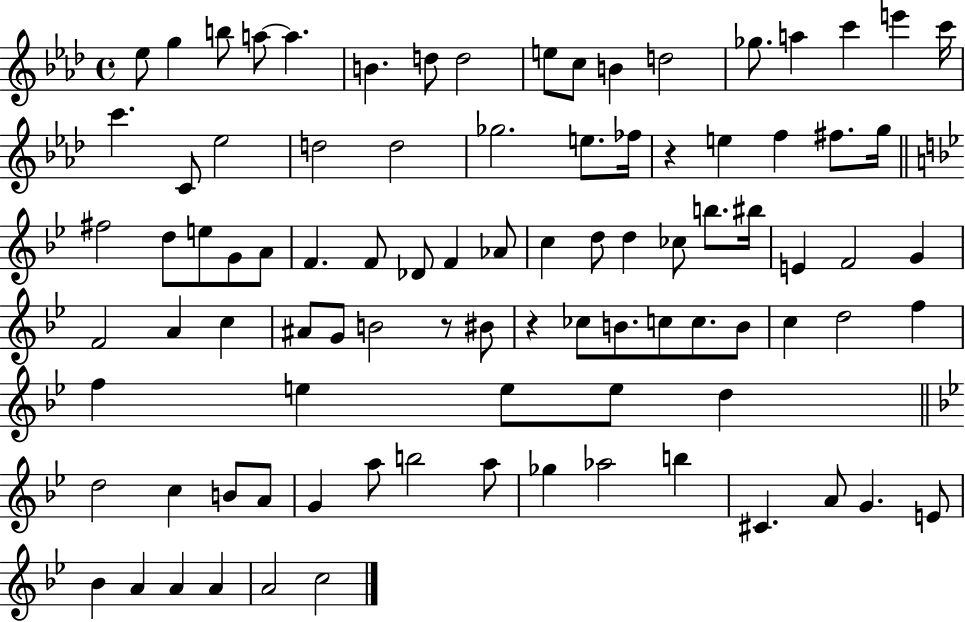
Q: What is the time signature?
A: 4/4